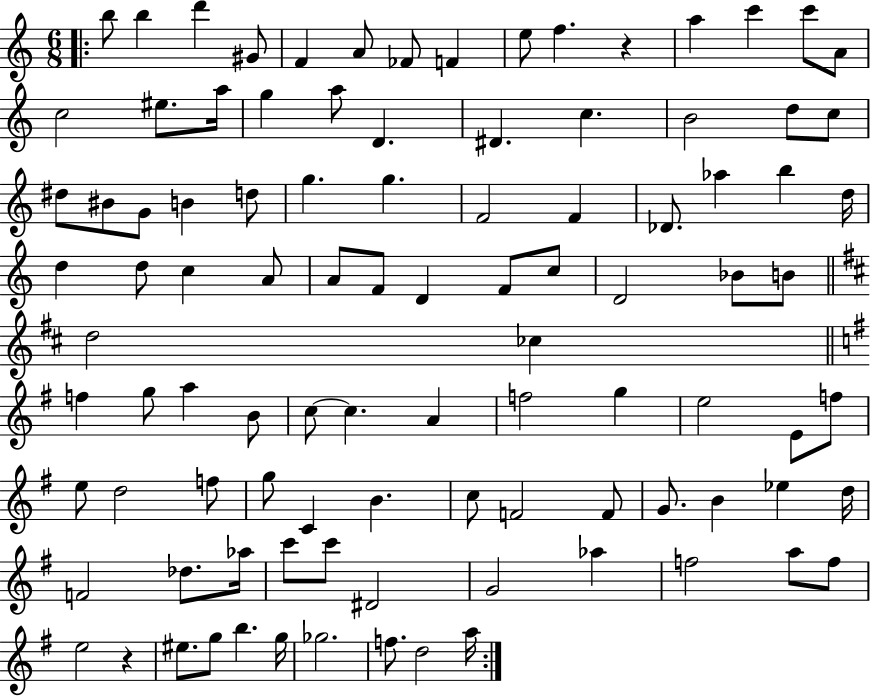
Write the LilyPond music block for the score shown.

{
  \clef treble
  \numericTimeSignature
  \time 6/8
  \key c \major
  \repeat volta 2 { \bar ".|:" b''8 b''4 d'''4 gis'8 | f'4 a'8 fes'8 f'4 | e''8 f''4. r4 | a''4 c'''4 c'''8 a'8 | \break c''2 eis''8. a''16 | g''4 a''8 d'4. | dis'4. c''4. | b'2 d''8 c''8 | \break dis''8 bis'8 g'8 b'4 d''8 | g''4. g''4. | f'2 f'4 | des'8. aes''4 b''4 d''16 | \break d''4 d''8 c''4 a'8 | a'8 f'8 d'4 f'8 c''8 | d'2 bes'8 b'8 | \bar "||" \break \key d \major d''2 ces''4 | \bar "||" \break \key g \major f''4 g''8 a''4 b'8 | c''8~ c''4. a'4 | f''2 g''4 | e''2 e'8 f''8 | \break e''8 d''2 f''8 | g''8 c'4 b'4. | c''8 f'2 f'8 | g'8. b'4 ees''4 d''16 | \break f'2 des''8. aes''16 | c'''8 c'''8 dis'2 | g'2 aes''4 | f''2 a''8 f''8 | \break e''2 r4 | eis''8. g''8 b''4. g''16 | ges''2. | f''8. d''2 a''16 | \break }
}